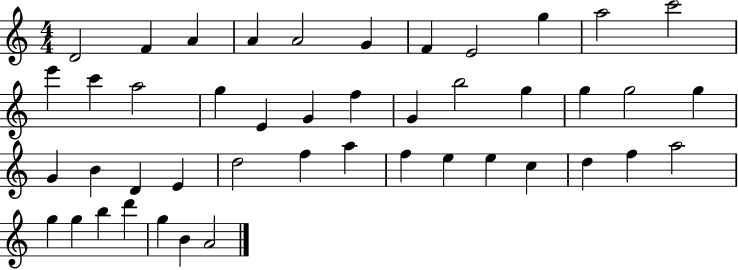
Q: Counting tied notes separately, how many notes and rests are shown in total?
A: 45